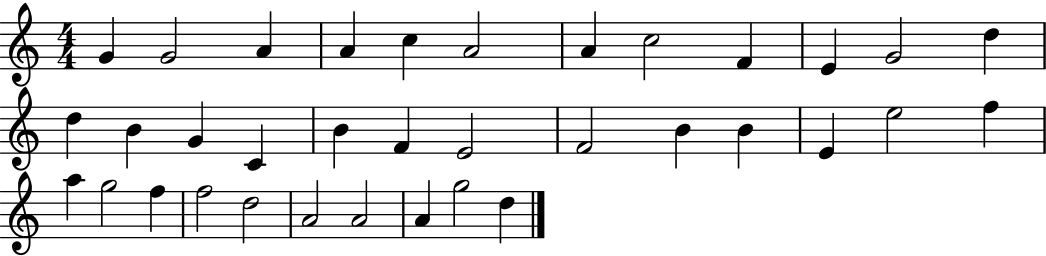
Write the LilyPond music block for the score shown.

{
  \clef treble
  \numericTimeSignature
  \time 4/4
  \key c \major
  g'4 g'2 a'4 | a'4 c''4 a'2 | a'4 c''2 f'4 | e'4 g'2 d''4 | \break d''4 b'4 g'4 c'4 | b'4 f'4 e'2 | f'2 b'4 b'4 | e'4 e''2 f''4 | \break a''4 g''2 f''4 | f''2 d''2 | a'2 a'2 | a'4 g''2 d''4 | \break \bar "|."
}